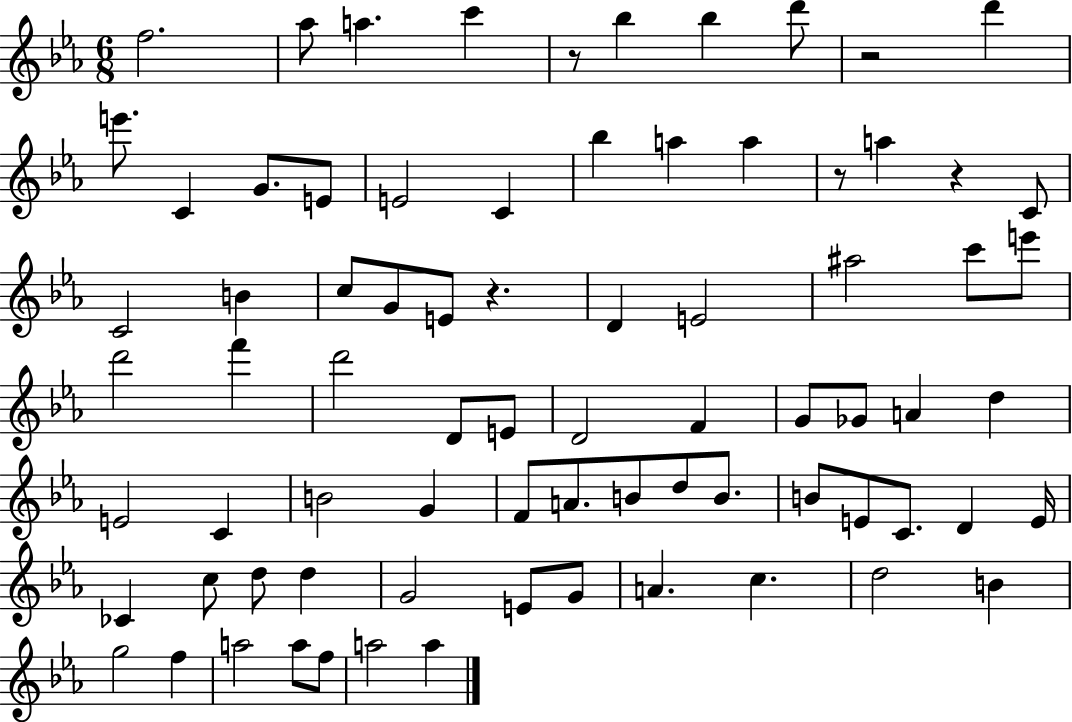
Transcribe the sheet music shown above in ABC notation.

X:1
T:
M:6/8
L:1/8
K:Eb
f6 | a =a3 c'2 | z b2 b2 d' | z4 d'2 |
=e'3/2 C2 G3/2 =E | =E4 C2 | b2 =a2 =a2 | z =a2 z2 C |
C4 =B2 | c G =E z3 | D2 =E4 | ^a4 c' =e' |
d'4 f'2 | d'4 D =E | D4 F2 | G _G =A2 d2 |
=E4 C2 | =B4 G2 | F =A3/2 =B d =B3/2 | =B =E C3/2 D2 =E/2 |
_C2 =c d d2 | G4 =E G | =A3 c3 | d4 =B2 |
g4 f2 | =a4 =a f | =a4 =a2 |]